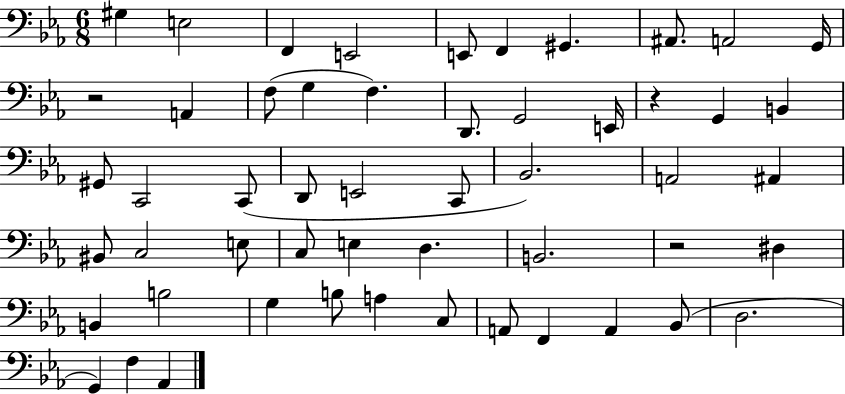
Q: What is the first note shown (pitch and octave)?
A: G#3